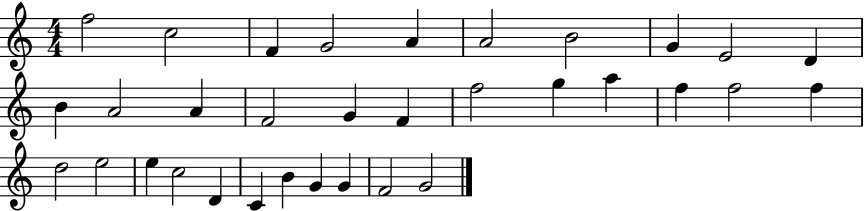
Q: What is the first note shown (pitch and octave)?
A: F5